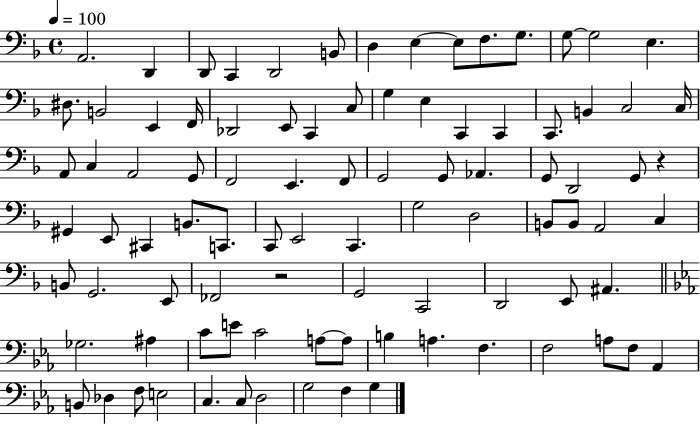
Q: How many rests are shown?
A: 2